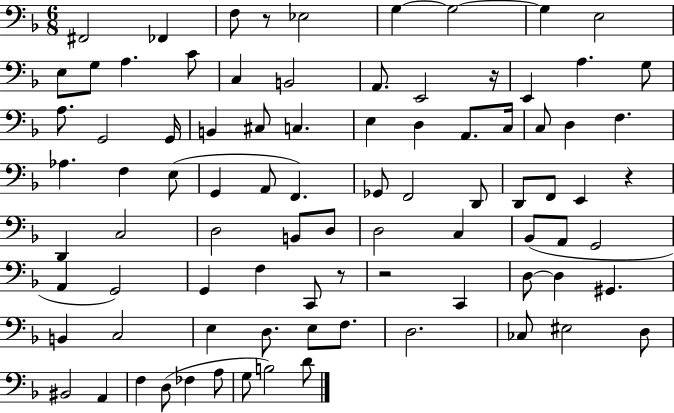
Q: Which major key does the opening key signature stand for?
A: F major